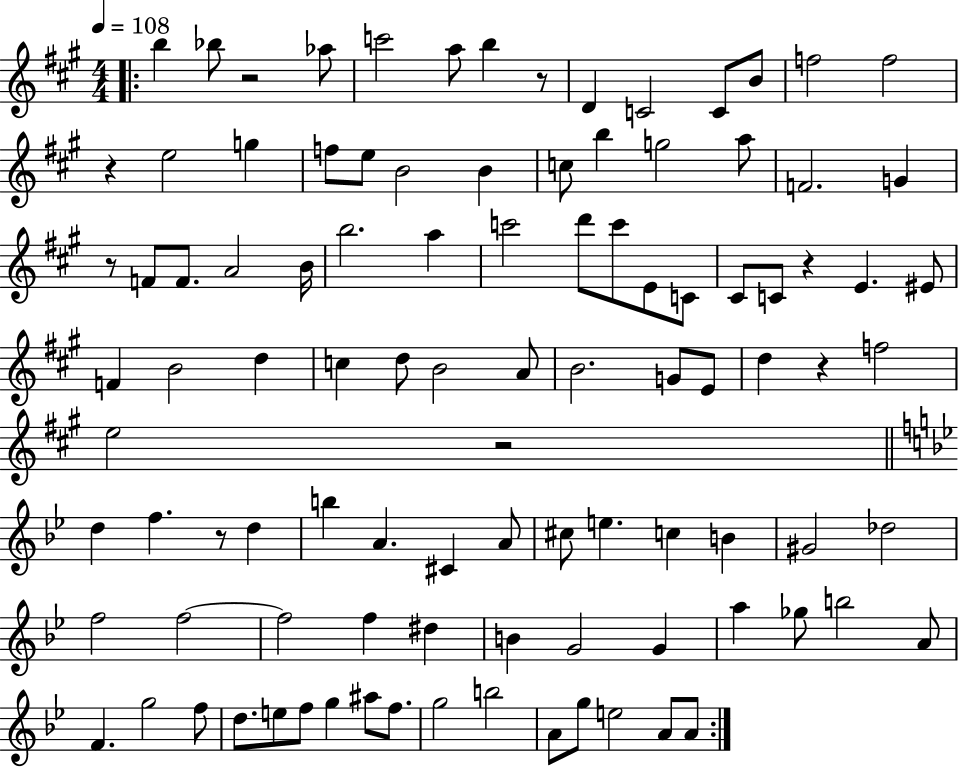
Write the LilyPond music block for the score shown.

{
  \clef treble
  \numericTimeSignature
  \time 4/4
  \key a \major
  \tempo 4 = 108
  \repeat volta 2 { \bar ".|:" b''4 bes''8 r2 aes''8 | c'''2 a''8 b''4 r8 | d'4 c'2 c'8 b'8 | f''2 f''2 | \break r4 e''2 g''4 | f''8 e''8 b'2 b'4 | c''8 b''4 g''2 a''8 | f'2. g'4 | \break r8 f'8 f'8. a'2 b'16 | b''2. a''4 | c'''2 d'''8 c'''8 e'8 c'8 | cis'8 c'8 r4 e'4. eis'8 | \break f'4 b'2 d''4 | c''4 d''8 b'2 a'8 | b'2. g'8 e'8 | d''4 r4 f''2 | \break e''2 r2 | \bar "||" \break \key g \minor d''4 f''4. r8 d''4 | b''4 a'4. cis'4 a'8 | cis''8 e''4. c''4 b'4 | gis'2 des''2 | \break f''2 f''2~ | f''2 f''4 dis''4 | b'4 g'2 g'4 | a''4 ges''8 b''2 a'8 | \break f'4. g''2 f''8 | d''8. e''8 f''8 g''4 ais''8 f''8. | g''2 b''2 | a'8 g''8 e''2 a'8 a'8 | \break }
}